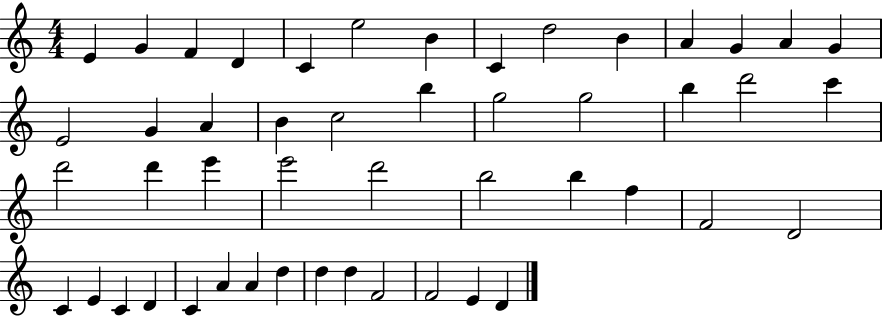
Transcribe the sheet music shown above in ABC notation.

X:1
T:
M:4/4
L:1/8
K:C
E2 G2 F2 D2 | C2 e4 B2 | C2 d4 B2 | A2 G2 A2 G2 |
E4 G2 A2 | B2 c4 b2 | g4 g4 | b2 d'4 c'2 |
d'4 d'2 e'2 | e'4 d'4 | b4 b2 f2 | F4 D4 |
C2 E2 C2 D2 | C2 A2 A2 d2 | d2 d2 F4 | F4 E2 D2 |]